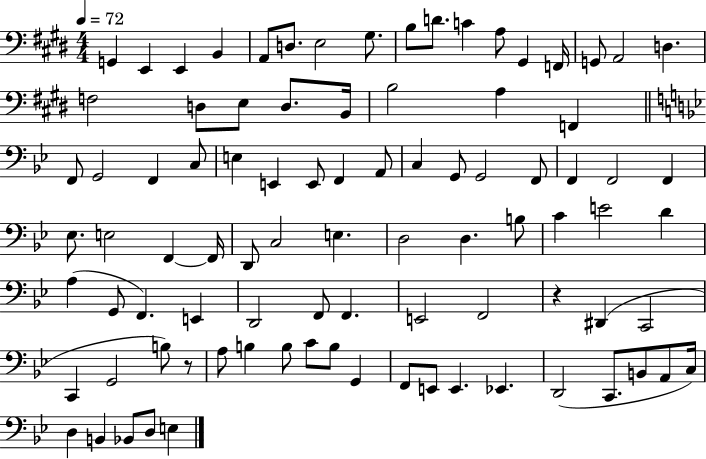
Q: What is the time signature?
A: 4/4